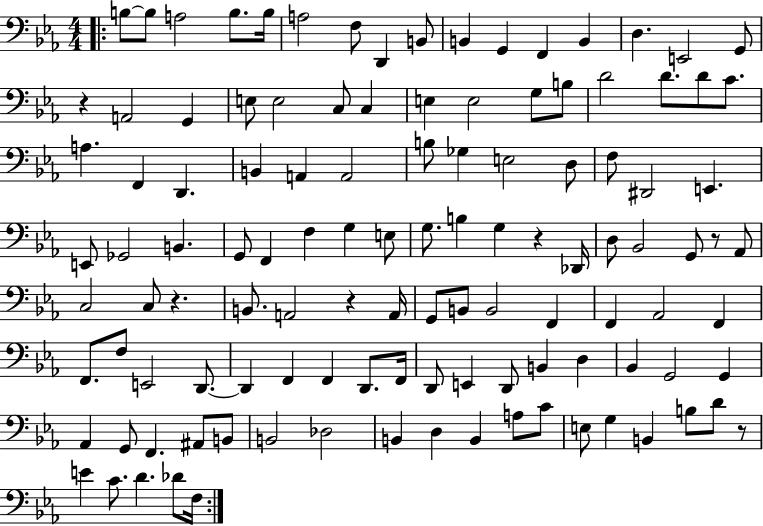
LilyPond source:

{
  \clef bass
  \numericTimeSignature
  \time 4/4
  \key ees \major
  \repeat volta 2 { \bar ".|:" b8~ b8 a2 b8. b16 | a2 f8 d,4 b,8 | b,4 g,4 f,4 b,4 | d4. e,2 g,8 | \break r4 a,2 g,4 | e8 e2 c8 c4 | e4 e2 g8 b8 | d'2 d'8. d'8 c'8. | \break a4. f,4 d,4. | b,4 a,4 a,2 | b8 ges4 e2 d8 | f8 dis,2 e,4. | \break e,8 ges,2 b,4. | g,8 f,4 f4 g4 e8 | g8. b4 g4 r4 des,16 | d8 bes,2 g,8 r8 aes,8 | \break c2 c8 r4. | b,8. a,2 r4 a,16 | g,8 b,8 b,2 f,4 | f,4 aes,2 f,4 | \break f,8. f8 e,2 d,8.~ | d,4 f,4 f,4 d,8. f,16 | d,8 e,4 d,8 b,4 d4 | bes,4 g,2 g,4 | \break aes,4 g,8 f,4. ais,8 b,8 | b,2 des2 | b,4 d4 b,4 a8 c'8 | e8 g4 b,4 b8 d'8 r8 | \break e'4 c'8. d'4. des'8 f16 | }
}